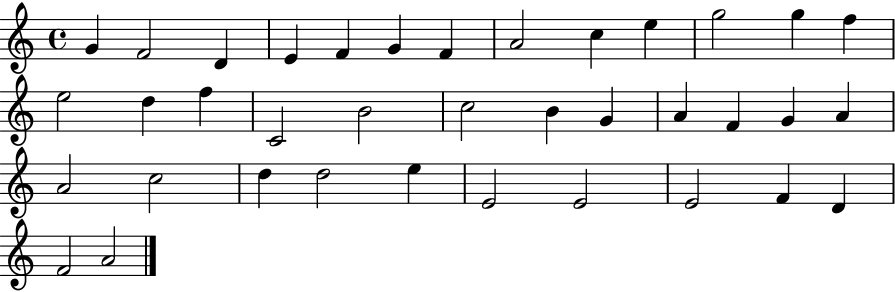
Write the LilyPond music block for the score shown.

{
  \clef treble
  \time 4/4
  \defaultTimeSignature
  \key c \major
  g'4 f'2 d'4 | e'4 f'4 g'4 f'4 | a'2 c''4 e''4 | g''2 g''4 f''4 | \break e''2 d''4 f''4 | c'2 b'2 | c''2 b'4 g'4 | a'4 f'4 g'4 a'4 | \break a'2 c''2 | d''4 d''2 e''4 | e'2 e'2 | e'2 f'4 d'4 | \break f'2 a'2 | \bar "|."
}